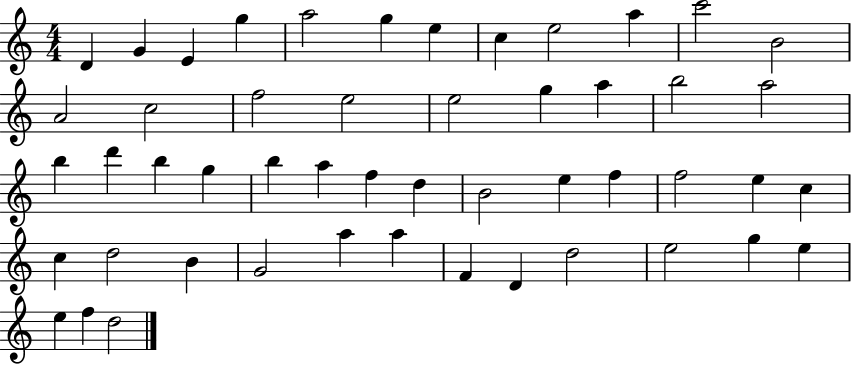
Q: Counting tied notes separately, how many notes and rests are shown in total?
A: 50